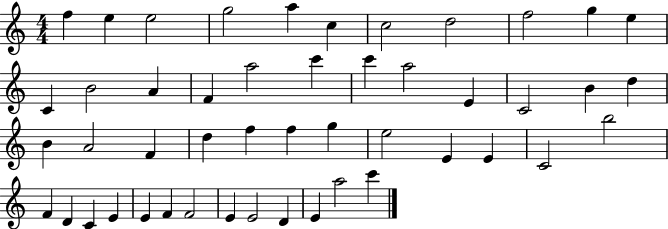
X:1
T:
M:4/4
L:1/8
K:C
f2 e2 e4 | g4 a2 c2 | c4 d4 | f4 g2 e2 |
C2 B4 A2 | F2 a4 c'2 | c'2 a4 E2 | C4 B2 d2 |
B2 A4 F2 | d2 f2 f2 g2 | e4 E2 E2 | C4 b4 |
F2 D2 C2 E2 | E2 F2 F4 | E2 E4 D2 | E2 a4 c'2 |]